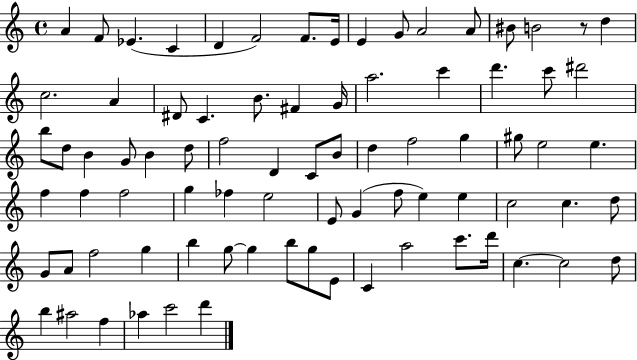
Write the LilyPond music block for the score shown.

{
  \clef treble
  \time 4/4
  \defaultTimeSignature
  \key c \major
  a'4 f'8 ees'4.( c'4 | d'4 f'2) f'8. e'16 | e'4 g'8 a'2 a'8 | bis'8 b'2 r8 d''4 | \break c''2. a'4 | dis'8 c'4. b'8. fis'4 g'16 | a''2. c'''4 | d'''4. c'''8 dis'''2 | \break b''8 d''8 b'4 g'8 b'4 d''8 | f''2 d'4 c'8 b'8 | d''4 f''2 g''4 | gis''8 e''2 e''4. | \break f''4 f''4 f''2 | g''4 fes''4 e''2 | e'8 g'4( f''8 e''4) e''4 | c''2 c''4. d''8 | \break g'8 a'8 f''2 g''4 | b''4 g''8~ g''4 b''8 g''8 e'8 | c'4 a''2 c'''8. d'''16 | c''4.~ c''2 d''8 | \break b''4 ais''2 f''4 | aes''4 c'''2 d'''4 | \bar "|."
}